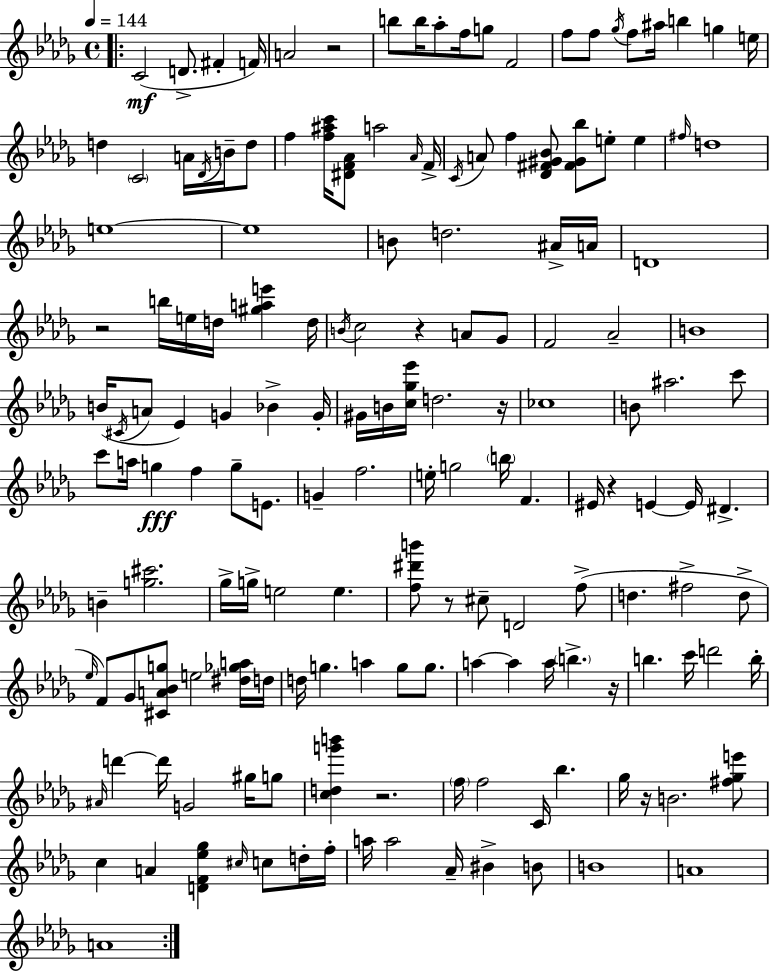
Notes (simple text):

C4/h D4/e. F#4/q F4/s A4/h R/h B5/e B5/s Ab5/e F5/s G5/e F4/h F5/e F5/e {Gb5/s} F5/e A#5/s B5/q G5/q E5/s D5/q C4/h A4/s {Db4/s} B4/s D5/e F5/q [F5,A#5,C6]/s [D#4,F4,Ab4]/e A5/h {Ab4/s} F4/s {C4/s} A4/e F5/q [Db4,F#4,G#4,Bb4]/e [F#4,G#4,Bb5]/e E5/e E5/q {F#5/s} D5/w E5/w E5/w B4/e D5/h. A#4/s A4/s D4/w R/h B5/s E5/s D5/s [G#5,A5,E6]/q D5/s {B4/s} C5/h R/q A4/e Gb4/e F4/h Ab4/h B4/w B4/s {C#4/s} A4/e Eb4/q G4/q Bb4/q G4/s G#4/s B4/s [C5,Gb5,Eb6]/s D5/h. R/s Cb5/w B4/e A#5/h. C6/e C6/e A5/s G5/q F5/q G5/e E4/e. G4/q F5/h. E5/s G5/h B5/s F4/q. E#4/s R/q E4/q E4/s D#4/q. B4/q [G5,C#6]/h. Gb5/s G5/s E5/h E5/q. [F5,D#6,B6]/e R/e C#5/e D4/h F5/e D5/q. F#5/h D5/e {Eb5/s} F4/e Gb4/e [C#4,A4,Bb4,G5]/e E5/h [D#5,Gb5,A5]/s D5/s D5/s G5/q. A5/q G5/e G5/e. A5/q A5/q A5/s B5/q. R/s B5/q. C6/s D6/h B5/s {A#4/s} D6/q D6/s G4/h G#5/s G5/e [C5,D5,G6,B6]/q R/h. F5/s F5/h C4/s Bb5/q. Gb5/s R/s B4/h. [F#5,Gb5,E6]/e C5/q A4/q [D4,F4,Eb5,Gb5]/q {C#5/s} C5/e D5/s F5/s A5/s A5/h Ab4/s B#4/q B4/e B4/w A4/w A4/w